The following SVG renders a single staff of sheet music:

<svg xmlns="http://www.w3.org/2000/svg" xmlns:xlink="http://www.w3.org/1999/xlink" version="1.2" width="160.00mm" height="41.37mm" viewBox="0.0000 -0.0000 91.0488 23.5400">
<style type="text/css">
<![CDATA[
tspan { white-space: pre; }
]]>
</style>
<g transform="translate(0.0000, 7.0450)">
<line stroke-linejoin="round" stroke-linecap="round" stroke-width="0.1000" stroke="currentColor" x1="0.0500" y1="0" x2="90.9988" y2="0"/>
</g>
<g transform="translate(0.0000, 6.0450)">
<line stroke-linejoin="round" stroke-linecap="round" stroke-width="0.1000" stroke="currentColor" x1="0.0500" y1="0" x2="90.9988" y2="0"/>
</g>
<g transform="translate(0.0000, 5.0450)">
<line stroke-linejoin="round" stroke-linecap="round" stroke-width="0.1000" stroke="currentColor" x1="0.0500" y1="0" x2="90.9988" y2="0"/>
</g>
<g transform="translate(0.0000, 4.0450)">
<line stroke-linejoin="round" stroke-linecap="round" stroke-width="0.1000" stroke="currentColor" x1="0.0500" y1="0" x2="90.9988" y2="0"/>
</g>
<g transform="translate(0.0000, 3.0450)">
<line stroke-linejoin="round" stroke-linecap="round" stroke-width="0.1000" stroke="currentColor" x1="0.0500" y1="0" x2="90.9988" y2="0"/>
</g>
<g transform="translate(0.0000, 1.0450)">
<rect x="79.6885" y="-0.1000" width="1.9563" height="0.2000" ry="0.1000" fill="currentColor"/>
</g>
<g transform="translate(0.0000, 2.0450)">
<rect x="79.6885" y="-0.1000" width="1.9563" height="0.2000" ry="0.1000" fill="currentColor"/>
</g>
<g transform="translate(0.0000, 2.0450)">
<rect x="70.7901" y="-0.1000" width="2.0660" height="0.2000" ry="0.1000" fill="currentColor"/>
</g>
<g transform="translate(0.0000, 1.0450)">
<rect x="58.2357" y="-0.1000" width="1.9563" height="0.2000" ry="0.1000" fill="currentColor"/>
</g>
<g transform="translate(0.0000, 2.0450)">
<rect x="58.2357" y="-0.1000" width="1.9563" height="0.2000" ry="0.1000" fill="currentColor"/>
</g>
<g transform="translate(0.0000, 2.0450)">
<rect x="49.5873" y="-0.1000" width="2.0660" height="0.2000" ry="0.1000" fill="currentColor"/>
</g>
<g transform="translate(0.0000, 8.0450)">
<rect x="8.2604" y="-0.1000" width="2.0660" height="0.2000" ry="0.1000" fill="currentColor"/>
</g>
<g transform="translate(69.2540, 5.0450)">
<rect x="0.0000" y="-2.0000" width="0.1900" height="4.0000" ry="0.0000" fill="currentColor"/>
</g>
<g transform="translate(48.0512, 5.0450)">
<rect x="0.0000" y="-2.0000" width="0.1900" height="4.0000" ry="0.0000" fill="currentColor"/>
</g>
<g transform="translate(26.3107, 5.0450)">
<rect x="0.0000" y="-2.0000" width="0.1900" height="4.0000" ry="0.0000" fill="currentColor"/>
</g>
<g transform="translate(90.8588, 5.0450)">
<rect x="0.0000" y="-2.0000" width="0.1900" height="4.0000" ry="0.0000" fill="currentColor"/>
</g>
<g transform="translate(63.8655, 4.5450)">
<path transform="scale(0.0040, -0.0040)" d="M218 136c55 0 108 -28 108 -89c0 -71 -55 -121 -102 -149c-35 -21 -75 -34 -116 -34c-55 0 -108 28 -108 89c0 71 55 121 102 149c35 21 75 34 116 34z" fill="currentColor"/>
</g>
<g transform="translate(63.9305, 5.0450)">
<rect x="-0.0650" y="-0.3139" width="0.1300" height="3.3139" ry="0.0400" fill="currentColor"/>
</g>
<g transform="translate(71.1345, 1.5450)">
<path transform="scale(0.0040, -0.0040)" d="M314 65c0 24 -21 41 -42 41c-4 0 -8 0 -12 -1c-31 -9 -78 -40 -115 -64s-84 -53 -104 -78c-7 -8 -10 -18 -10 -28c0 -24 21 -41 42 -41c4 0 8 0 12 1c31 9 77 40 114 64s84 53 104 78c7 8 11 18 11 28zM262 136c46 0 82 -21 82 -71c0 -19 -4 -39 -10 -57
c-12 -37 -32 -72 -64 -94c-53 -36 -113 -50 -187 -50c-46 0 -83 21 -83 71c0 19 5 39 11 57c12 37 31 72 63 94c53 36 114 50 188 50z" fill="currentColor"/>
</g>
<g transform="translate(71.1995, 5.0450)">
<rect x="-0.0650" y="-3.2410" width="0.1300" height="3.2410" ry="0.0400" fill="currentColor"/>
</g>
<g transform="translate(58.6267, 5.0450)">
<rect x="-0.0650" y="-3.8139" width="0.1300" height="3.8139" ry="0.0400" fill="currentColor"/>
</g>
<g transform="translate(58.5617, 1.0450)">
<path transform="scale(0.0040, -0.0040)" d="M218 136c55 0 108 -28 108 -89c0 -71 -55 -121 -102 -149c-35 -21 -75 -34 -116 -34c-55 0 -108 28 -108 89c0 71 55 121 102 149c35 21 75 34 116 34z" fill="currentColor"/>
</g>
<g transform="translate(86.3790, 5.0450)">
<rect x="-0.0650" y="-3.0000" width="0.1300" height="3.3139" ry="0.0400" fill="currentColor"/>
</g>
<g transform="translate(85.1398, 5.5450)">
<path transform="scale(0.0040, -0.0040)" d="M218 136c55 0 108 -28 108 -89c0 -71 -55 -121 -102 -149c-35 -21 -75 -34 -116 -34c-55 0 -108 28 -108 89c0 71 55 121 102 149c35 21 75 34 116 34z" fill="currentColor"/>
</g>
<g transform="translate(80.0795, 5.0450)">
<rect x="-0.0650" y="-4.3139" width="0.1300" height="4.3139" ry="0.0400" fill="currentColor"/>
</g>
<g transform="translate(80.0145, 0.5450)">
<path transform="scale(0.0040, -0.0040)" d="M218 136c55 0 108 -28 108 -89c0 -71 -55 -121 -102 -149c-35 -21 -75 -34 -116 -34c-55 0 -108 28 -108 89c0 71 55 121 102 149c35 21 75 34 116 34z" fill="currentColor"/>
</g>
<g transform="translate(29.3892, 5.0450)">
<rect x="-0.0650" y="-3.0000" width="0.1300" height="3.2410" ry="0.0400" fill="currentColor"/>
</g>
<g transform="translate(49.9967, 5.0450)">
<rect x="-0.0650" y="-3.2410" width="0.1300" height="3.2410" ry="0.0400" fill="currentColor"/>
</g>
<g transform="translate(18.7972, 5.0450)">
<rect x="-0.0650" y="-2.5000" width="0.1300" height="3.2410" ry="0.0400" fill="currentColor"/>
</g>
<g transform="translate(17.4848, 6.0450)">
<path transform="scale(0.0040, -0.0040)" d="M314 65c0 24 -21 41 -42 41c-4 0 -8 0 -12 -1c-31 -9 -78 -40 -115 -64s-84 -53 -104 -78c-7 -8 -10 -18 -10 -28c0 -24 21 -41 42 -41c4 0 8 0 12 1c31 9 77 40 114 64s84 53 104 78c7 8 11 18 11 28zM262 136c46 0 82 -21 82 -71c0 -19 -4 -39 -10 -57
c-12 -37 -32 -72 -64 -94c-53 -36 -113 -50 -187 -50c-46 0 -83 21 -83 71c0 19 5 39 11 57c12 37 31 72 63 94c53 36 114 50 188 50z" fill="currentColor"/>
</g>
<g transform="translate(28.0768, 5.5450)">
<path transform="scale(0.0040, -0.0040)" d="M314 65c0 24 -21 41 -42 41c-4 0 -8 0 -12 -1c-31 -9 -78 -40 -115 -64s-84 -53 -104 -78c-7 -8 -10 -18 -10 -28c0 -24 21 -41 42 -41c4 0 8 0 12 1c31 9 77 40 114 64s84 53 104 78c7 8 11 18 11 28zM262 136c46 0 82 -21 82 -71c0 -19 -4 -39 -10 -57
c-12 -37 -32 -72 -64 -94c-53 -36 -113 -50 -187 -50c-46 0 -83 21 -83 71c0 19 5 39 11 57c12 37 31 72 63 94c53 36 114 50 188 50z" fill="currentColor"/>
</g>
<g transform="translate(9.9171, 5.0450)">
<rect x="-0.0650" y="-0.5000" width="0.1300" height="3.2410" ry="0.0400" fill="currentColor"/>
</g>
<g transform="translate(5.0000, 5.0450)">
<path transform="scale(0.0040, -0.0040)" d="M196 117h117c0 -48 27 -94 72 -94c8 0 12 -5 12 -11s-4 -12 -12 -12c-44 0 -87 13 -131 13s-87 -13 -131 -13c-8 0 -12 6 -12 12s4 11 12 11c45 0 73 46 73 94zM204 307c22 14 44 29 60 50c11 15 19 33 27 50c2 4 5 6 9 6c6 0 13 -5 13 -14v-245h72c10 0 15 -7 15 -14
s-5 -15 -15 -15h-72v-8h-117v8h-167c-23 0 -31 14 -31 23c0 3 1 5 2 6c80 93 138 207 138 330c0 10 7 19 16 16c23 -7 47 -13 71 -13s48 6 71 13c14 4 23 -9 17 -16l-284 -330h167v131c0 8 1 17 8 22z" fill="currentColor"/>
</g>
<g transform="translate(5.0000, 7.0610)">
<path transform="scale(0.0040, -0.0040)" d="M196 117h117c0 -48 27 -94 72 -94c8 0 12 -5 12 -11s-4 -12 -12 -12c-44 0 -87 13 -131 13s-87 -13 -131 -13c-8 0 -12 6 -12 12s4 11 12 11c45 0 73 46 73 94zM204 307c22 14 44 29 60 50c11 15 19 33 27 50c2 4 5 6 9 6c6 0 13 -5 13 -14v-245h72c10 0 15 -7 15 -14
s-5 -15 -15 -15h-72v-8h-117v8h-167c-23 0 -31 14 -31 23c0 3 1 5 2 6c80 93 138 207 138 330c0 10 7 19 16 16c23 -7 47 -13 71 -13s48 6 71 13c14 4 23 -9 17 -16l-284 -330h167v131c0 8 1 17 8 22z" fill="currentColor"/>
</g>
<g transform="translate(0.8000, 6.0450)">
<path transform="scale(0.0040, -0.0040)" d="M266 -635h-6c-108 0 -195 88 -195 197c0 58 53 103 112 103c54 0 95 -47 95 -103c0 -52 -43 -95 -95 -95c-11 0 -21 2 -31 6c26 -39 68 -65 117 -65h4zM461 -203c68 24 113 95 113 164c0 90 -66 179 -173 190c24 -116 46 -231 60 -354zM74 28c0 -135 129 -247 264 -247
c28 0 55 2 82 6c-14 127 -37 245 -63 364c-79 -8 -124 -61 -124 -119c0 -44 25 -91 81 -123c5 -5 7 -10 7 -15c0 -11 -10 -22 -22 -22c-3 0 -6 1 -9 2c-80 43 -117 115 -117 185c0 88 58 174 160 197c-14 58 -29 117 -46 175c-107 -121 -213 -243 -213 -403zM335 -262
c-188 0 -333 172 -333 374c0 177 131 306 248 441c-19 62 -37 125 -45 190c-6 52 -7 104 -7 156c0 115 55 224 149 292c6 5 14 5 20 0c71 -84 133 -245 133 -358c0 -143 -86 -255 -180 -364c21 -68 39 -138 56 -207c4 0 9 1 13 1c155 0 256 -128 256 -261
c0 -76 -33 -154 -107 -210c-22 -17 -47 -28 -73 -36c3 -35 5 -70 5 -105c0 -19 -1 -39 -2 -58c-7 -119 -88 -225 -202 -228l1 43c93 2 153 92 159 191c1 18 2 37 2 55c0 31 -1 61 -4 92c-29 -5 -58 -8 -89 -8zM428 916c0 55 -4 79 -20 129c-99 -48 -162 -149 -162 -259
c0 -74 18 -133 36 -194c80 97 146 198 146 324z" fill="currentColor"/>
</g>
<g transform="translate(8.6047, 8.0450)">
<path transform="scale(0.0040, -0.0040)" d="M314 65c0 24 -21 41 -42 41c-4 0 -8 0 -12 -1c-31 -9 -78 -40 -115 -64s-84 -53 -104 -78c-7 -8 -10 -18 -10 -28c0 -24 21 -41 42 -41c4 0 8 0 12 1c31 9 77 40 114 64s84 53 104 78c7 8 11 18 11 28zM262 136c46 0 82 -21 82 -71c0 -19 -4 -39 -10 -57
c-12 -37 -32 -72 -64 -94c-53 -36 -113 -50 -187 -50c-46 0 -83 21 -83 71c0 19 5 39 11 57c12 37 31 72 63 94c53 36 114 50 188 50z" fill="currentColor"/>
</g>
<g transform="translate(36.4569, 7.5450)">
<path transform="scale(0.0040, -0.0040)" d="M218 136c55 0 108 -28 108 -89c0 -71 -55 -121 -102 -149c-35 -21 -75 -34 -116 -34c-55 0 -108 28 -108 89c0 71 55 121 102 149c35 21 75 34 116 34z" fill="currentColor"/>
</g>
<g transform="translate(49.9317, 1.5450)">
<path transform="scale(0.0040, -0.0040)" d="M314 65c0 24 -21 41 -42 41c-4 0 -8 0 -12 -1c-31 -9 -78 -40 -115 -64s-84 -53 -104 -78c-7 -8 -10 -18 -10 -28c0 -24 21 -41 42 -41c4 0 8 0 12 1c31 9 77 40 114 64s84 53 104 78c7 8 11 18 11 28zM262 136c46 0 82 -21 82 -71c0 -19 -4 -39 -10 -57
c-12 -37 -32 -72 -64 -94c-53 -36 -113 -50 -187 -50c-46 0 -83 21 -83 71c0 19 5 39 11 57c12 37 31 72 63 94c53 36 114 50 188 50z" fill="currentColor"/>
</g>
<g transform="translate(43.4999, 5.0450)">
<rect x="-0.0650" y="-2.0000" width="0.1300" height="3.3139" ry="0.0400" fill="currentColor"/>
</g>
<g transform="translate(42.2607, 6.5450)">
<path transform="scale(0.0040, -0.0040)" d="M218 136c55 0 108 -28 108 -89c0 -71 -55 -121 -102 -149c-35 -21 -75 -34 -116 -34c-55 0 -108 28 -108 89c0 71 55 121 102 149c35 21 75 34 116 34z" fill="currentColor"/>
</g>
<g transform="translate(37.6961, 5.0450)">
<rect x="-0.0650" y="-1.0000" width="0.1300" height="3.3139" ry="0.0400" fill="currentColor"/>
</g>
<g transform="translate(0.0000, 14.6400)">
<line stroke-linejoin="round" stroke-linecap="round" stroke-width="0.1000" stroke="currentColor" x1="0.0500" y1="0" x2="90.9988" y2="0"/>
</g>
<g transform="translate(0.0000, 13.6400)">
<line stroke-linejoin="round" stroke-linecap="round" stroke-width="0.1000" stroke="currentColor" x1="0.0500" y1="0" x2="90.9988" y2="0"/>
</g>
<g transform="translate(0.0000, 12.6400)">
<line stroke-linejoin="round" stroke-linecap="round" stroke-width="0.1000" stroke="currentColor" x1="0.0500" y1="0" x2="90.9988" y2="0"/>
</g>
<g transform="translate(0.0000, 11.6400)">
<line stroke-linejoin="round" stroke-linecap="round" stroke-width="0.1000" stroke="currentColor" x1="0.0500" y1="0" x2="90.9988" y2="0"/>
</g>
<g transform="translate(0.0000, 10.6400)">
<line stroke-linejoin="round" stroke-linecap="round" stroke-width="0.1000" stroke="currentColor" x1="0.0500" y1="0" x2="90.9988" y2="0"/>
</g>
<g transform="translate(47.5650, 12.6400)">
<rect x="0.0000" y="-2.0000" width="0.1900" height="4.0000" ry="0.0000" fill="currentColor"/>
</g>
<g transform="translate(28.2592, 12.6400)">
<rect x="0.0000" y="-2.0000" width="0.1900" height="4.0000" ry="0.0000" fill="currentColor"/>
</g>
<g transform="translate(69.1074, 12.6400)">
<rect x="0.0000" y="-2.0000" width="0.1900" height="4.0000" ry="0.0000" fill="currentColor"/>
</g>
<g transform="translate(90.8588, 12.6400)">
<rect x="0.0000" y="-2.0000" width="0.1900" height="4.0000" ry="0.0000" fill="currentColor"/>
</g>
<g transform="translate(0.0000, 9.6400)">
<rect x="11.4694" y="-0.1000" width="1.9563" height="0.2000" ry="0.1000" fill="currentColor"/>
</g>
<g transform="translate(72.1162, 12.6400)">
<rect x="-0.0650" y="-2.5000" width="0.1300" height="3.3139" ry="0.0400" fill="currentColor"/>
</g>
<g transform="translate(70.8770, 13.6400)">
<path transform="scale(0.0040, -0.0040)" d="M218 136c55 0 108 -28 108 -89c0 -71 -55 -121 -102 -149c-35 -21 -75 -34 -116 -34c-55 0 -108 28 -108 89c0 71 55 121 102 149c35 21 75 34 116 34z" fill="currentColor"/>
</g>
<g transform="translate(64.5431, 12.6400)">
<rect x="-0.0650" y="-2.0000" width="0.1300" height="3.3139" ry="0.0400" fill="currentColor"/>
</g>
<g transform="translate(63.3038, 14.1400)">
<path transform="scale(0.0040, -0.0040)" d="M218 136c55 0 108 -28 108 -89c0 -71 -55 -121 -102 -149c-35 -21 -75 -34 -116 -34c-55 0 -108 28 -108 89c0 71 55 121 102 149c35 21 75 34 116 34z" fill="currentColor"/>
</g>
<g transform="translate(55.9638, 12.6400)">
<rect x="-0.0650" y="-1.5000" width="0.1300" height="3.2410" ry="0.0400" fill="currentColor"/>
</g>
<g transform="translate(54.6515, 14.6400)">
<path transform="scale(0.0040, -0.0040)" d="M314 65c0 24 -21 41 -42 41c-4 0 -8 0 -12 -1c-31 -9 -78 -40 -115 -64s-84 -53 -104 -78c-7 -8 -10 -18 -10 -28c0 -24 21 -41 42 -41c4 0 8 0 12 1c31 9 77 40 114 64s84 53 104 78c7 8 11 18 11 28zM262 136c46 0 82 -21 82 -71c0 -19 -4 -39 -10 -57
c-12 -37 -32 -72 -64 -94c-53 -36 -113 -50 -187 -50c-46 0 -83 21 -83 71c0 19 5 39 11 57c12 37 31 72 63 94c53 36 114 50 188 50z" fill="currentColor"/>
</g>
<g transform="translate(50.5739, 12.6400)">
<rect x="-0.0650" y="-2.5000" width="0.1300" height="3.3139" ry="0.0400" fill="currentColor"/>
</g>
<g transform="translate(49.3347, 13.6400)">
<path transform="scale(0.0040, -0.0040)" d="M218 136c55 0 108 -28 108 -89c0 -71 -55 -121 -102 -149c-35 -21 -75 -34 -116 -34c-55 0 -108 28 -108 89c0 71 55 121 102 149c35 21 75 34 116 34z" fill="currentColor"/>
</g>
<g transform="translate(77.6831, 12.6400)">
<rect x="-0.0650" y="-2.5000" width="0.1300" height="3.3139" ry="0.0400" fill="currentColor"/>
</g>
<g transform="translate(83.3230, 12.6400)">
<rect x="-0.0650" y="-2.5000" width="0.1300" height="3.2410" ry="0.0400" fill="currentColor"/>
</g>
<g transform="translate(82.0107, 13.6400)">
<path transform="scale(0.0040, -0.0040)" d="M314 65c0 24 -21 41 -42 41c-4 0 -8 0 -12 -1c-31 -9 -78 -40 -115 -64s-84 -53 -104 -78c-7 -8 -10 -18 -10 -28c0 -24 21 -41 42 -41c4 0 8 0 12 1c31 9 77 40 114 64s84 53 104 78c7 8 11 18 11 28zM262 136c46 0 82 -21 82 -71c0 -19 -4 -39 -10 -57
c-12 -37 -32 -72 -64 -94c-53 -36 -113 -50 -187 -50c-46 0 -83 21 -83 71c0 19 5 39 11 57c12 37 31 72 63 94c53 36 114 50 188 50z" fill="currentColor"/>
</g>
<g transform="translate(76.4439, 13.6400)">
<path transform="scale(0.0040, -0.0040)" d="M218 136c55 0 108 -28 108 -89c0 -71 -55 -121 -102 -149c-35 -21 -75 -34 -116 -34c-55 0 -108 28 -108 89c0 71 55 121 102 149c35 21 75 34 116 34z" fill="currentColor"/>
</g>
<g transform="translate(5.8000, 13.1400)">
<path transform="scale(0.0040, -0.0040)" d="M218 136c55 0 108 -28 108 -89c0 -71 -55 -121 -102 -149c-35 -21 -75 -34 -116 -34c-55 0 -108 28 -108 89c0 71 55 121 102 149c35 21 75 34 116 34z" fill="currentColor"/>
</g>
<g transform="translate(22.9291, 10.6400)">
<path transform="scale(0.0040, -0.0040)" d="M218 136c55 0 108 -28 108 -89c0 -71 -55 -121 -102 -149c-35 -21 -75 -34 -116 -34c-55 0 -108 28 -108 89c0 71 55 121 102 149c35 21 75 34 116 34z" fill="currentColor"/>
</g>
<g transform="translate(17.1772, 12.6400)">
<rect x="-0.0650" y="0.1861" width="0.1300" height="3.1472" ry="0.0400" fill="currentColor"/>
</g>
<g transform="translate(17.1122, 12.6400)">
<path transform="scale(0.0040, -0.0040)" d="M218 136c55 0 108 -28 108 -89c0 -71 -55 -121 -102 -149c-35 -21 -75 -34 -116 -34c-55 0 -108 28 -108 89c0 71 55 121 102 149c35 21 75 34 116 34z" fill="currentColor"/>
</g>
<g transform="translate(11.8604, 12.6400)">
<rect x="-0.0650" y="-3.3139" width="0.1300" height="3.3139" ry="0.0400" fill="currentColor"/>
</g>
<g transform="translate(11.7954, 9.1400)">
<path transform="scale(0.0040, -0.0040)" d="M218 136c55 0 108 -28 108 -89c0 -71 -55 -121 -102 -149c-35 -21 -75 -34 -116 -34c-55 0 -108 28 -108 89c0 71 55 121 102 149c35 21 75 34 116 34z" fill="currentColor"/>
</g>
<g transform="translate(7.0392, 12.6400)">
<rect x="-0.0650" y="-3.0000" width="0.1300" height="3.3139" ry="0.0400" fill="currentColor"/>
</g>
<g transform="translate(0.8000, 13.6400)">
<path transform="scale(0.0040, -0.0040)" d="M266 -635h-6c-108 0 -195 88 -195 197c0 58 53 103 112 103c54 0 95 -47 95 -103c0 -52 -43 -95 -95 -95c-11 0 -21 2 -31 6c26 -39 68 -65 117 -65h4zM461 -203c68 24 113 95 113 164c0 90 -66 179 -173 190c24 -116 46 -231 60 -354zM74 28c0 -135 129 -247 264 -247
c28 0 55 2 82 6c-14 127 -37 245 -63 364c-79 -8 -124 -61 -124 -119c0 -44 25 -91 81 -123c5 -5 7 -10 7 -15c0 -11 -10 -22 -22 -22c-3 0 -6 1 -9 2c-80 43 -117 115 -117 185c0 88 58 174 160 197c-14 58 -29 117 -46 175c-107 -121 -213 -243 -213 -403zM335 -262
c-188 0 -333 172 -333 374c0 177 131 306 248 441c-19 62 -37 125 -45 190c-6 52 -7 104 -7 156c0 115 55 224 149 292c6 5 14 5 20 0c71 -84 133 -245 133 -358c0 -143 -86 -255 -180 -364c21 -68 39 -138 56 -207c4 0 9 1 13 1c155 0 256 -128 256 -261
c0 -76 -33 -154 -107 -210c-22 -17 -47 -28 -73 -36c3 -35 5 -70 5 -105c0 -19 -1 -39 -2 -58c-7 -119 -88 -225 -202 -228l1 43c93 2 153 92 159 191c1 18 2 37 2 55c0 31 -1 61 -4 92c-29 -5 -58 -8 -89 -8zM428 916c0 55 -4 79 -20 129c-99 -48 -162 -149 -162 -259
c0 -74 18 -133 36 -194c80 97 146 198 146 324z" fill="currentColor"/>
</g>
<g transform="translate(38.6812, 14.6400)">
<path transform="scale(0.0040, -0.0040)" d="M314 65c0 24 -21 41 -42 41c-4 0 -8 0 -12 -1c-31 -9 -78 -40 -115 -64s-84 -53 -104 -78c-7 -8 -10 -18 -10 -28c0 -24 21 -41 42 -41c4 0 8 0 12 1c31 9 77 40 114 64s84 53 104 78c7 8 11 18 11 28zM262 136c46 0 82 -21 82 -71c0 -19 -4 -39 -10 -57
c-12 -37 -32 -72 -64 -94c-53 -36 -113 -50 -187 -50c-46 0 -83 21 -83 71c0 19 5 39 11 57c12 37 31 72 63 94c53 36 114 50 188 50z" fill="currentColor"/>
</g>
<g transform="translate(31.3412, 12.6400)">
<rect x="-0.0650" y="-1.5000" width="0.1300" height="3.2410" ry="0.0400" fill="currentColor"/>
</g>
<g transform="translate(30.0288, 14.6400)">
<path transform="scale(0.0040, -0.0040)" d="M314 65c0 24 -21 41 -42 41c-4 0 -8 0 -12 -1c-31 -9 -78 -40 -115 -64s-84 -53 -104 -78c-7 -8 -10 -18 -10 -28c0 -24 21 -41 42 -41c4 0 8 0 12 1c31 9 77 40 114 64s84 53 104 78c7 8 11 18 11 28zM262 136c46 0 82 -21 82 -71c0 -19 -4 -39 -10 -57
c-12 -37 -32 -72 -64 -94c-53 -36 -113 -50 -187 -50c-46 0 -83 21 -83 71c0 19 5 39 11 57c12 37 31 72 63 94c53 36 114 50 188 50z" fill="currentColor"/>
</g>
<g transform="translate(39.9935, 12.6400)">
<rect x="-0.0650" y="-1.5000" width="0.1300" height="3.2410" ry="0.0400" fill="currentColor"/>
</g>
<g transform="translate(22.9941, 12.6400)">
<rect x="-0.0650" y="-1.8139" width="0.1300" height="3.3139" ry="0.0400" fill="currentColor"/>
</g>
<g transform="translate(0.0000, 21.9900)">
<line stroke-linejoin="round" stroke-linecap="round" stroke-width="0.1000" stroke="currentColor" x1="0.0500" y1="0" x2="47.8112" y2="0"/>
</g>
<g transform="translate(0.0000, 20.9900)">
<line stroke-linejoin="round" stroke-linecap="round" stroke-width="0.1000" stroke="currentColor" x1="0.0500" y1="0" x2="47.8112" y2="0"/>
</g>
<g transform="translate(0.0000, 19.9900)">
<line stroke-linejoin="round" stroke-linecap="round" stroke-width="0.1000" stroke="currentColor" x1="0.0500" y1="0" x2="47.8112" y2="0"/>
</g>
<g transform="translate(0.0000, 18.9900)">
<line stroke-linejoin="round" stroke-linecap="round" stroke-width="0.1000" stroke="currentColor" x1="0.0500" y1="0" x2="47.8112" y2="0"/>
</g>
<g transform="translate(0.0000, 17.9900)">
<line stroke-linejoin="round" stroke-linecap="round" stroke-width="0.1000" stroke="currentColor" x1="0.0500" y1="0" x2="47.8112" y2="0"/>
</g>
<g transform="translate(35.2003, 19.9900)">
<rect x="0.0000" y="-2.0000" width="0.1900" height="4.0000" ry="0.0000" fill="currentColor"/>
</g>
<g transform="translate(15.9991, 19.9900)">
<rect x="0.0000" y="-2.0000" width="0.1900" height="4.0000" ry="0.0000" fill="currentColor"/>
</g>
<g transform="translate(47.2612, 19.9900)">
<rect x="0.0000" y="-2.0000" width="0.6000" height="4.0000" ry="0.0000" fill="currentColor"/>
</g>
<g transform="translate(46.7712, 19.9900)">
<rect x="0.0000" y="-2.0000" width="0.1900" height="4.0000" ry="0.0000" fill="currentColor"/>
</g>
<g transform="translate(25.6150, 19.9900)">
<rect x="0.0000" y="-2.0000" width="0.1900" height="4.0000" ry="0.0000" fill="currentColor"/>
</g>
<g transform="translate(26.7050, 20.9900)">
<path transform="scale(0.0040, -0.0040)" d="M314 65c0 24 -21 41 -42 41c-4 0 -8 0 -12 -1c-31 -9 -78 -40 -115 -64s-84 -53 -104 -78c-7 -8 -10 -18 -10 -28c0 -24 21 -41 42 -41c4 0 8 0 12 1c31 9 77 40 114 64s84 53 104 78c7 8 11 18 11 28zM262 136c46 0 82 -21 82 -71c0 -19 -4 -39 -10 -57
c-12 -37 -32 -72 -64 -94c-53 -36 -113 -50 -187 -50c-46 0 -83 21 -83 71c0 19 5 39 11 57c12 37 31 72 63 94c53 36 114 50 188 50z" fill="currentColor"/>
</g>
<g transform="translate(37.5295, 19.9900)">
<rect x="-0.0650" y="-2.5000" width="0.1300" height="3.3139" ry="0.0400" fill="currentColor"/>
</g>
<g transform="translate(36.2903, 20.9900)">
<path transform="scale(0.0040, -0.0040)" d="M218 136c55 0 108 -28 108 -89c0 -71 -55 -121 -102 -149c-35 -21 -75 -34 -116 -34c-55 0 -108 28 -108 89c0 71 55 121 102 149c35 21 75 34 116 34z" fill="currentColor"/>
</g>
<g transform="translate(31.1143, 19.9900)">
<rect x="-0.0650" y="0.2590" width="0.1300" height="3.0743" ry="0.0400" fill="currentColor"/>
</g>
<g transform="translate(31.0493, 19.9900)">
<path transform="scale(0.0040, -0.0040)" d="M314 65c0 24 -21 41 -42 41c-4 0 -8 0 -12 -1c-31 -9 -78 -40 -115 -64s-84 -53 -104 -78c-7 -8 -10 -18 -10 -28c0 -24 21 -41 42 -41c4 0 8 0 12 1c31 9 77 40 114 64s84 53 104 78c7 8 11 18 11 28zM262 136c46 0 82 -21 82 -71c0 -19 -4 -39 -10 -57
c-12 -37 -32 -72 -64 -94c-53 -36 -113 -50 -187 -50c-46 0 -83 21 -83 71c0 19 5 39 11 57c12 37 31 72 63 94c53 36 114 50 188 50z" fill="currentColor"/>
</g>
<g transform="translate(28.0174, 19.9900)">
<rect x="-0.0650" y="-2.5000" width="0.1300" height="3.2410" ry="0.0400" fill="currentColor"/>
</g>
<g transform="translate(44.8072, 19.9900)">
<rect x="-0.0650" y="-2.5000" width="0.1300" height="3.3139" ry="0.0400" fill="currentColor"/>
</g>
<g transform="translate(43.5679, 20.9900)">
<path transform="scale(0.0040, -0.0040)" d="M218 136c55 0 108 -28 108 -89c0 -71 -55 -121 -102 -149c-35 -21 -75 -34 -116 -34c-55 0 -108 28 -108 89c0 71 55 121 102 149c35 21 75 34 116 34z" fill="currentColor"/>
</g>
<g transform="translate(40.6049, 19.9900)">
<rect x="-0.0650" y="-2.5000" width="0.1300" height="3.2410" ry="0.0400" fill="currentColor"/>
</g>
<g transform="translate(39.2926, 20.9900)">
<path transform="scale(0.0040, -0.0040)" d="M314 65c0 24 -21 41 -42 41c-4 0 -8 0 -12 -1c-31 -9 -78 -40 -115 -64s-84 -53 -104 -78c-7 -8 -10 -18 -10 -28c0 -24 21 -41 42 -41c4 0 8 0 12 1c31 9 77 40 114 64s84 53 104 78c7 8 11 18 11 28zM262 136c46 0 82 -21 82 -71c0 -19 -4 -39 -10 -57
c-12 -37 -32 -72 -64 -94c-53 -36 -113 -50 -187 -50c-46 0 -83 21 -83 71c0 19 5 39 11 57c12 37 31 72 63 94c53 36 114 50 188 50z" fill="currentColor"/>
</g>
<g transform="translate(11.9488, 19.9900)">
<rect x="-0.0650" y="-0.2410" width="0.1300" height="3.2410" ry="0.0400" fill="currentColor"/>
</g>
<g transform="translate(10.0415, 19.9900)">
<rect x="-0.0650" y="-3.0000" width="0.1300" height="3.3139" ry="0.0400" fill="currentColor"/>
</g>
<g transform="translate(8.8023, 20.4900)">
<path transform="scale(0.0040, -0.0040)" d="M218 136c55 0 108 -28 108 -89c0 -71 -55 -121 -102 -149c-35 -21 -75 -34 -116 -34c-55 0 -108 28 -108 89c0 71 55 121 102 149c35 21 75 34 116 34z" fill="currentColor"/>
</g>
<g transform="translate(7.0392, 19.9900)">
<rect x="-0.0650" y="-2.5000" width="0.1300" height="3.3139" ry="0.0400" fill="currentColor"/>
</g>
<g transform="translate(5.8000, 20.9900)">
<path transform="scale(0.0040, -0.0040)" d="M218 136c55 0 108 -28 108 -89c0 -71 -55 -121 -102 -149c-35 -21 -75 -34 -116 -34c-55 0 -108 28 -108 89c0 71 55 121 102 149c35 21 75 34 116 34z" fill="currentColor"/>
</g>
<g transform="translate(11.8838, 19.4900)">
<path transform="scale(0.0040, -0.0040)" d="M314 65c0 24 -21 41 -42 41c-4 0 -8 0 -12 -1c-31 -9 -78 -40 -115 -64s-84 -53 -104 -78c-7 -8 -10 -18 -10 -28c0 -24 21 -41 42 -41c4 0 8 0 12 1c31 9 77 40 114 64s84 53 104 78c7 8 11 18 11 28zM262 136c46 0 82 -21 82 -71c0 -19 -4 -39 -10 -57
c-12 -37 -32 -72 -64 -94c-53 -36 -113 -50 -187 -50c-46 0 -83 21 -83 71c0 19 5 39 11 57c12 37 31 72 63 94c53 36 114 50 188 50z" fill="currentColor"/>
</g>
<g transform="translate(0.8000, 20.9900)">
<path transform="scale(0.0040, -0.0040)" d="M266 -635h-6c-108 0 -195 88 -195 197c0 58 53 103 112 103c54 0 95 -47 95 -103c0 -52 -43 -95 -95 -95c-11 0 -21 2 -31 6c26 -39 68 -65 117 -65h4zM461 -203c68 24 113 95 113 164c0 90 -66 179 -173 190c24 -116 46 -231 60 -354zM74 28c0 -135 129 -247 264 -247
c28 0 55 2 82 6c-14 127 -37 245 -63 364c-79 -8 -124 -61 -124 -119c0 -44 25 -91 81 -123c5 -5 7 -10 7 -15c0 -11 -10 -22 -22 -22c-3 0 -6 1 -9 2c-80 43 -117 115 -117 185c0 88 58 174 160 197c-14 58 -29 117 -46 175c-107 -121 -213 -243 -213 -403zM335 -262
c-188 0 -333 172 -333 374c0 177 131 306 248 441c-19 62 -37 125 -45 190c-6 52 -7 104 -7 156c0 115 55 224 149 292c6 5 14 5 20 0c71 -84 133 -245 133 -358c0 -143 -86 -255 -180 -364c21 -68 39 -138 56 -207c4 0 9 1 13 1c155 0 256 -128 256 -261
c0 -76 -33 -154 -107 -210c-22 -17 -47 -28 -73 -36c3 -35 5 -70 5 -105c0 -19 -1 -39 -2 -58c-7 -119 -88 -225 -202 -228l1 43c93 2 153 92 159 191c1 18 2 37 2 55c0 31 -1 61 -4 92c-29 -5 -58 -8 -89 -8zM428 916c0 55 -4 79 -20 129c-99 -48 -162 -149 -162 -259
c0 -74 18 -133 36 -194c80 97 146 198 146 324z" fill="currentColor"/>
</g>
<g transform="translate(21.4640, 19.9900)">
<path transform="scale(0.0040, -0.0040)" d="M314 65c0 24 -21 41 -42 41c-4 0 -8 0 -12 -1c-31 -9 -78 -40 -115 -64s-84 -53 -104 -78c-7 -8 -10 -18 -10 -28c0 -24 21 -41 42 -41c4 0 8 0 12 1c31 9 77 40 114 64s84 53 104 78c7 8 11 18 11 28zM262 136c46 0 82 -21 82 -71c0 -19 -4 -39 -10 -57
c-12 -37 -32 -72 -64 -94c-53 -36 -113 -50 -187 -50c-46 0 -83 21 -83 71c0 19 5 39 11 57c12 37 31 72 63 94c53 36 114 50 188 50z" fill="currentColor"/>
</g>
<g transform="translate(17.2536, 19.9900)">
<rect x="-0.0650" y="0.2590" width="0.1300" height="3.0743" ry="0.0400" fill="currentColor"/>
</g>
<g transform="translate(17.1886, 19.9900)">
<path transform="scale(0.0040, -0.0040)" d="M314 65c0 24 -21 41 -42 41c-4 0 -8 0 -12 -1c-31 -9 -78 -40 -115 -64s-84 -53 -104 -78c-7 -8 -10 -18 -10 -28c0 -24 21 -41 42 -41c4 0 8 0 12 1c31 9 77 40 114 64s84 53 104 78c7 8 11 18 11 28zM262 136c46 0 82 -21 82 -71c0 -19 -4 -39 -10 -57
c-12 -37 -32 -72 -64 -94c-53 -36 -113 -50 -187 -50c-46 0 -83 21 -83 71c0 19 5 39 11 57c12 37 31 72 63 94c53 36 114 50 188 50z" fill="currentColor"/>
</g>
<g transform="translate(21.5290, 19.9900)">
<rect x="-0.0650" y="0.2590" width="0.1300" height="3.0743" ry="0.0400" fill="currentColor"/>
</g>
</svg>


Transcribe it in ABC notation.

X:1
T:
M:4/4
L:1/8
K:C
C4 G4 | A4 D2 F2 | b4 c'2 c2 | b4 d'2 A2 |
A2 b2 B2 f2 | E4 E4 | G2 E4 F2 | G2 G2 G4 |
G2 A2 c4 | B4 B4 | G4 B4 | G2 G4 G2 |]